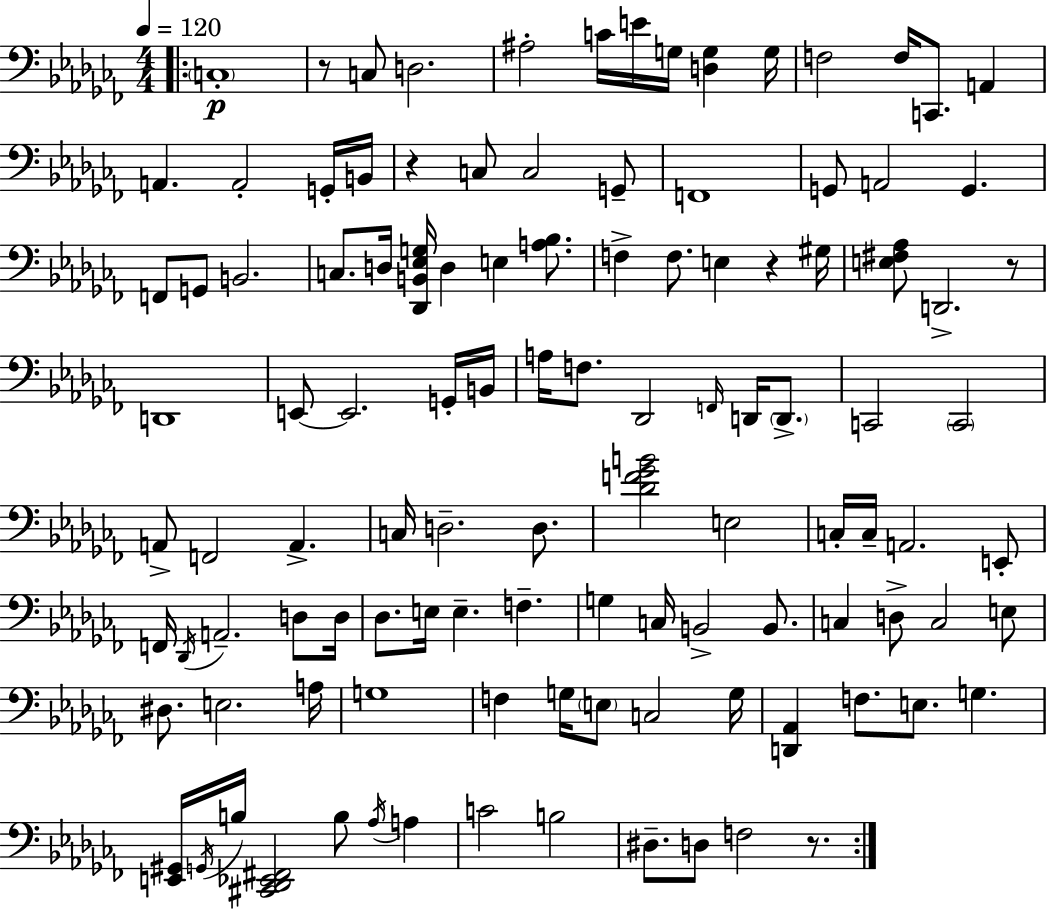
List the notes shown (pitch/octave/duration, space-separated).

C3/w R/e C3/e D3/h. A#3/h C4/s E4/s G3/s [D3,G3]/q G3/s F3/h F3/s C2/e. A2/q A2/q. A2/h G2/s B2/s R/q C3/e C3/h G2/e F2/w G2/e A2/h G2/q. F2/e G2/e B2/h. C3/e. D3/s [Db2,B2,Eb3,G3]/s D3/q E3/q [A3,Bb3]/e. F3/q F3/e. E3/q R/q G#3/s [E3,F#3,Ab3]/e D2/h. R/e D2/w E2/e E2/h. G2/s B2/s A3/s F3/e. Db2/h {F2/s} D2/s D2/e. C2/h C2/h A2/e F2/h A2/q. C3/s D3/h. D3/e. [Db4,F4,Gb4,B4]/h E3/h C3/s C3/s A2/h. E2/e F2/s {Db2/s} A2/h. D3/e D3/s Db3/e. E3/s E3/q. F3/q. G3/q C3/s B2/h B2/e. C3/q D3/e C3/h E3/e D#3/e. E3/h. A3/s G3/w F3/q G3/s E3/e C3/h G3/s [D2,Ab2]/q F3/e. E3/e. G3/q. [E2,G#2]/s {G2/s} B3/s [C#2,Db2,Eb2,F#2]/h B3/e {Ab3/s} A3/q C4/h B3/h D#3/e. D3/e F3/h R/e.